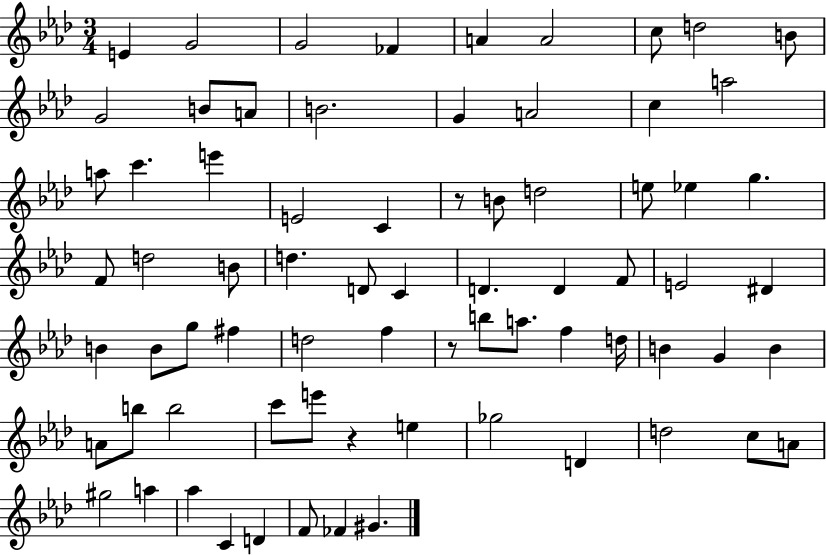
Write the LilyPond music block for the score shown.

{
  \clef treble
  \numericTimeSignature
  \time 3/4
  \key aes \major
  e'4 g'2 | g'2 fes'4 | a'4 a'2 | c''8 d''2 b'8 | \break g'2 b'8 a'8 | b'2. | g'4 a'2 | c''4 a''2 | \break a''8 c'''4. e'''4 | e'2 c'4 | r8 b'8 d''2 | e''8 ees''4 g''4. | \break f'8 d''2 b'8 | d''4. d'8 c'4 | d'4. d'4 f'8 | e'2 dis'4 | \break b'4 b'8 g''8 fis''4 | d''2 f''4 | r8 b''8 a''8. f''4 d''16 | b'4 g'4 b'4 | \break a'8 b''8 b''2 | c'''8 e'''8 r4 e''4 | ges''2 d'4 | d''2 c''8 a'8 | \break gis''2 a''4 | aes''4 c'4 d'4 | f'8 fes'4 gis'4. | \bar "|."
}